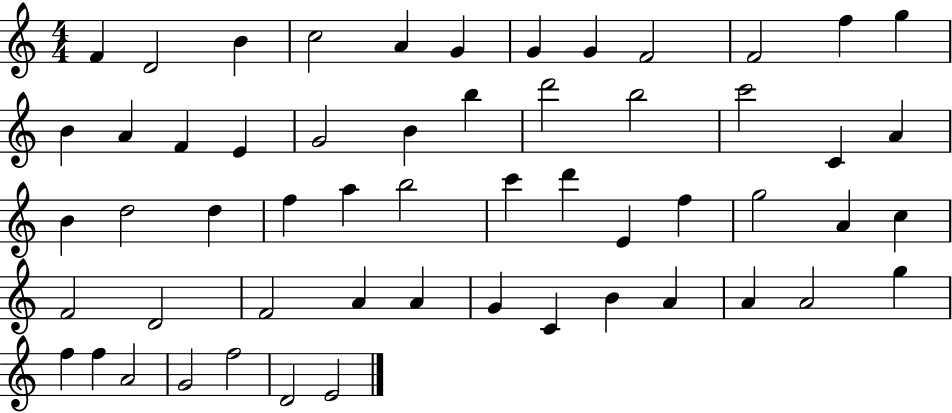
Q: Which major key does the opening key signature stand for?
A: C major